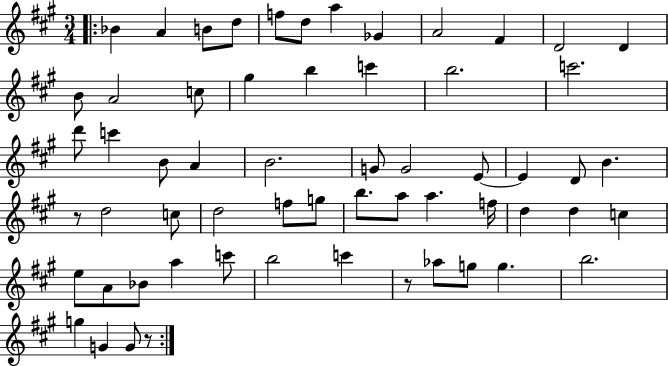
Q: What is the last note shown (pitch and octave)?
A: G4